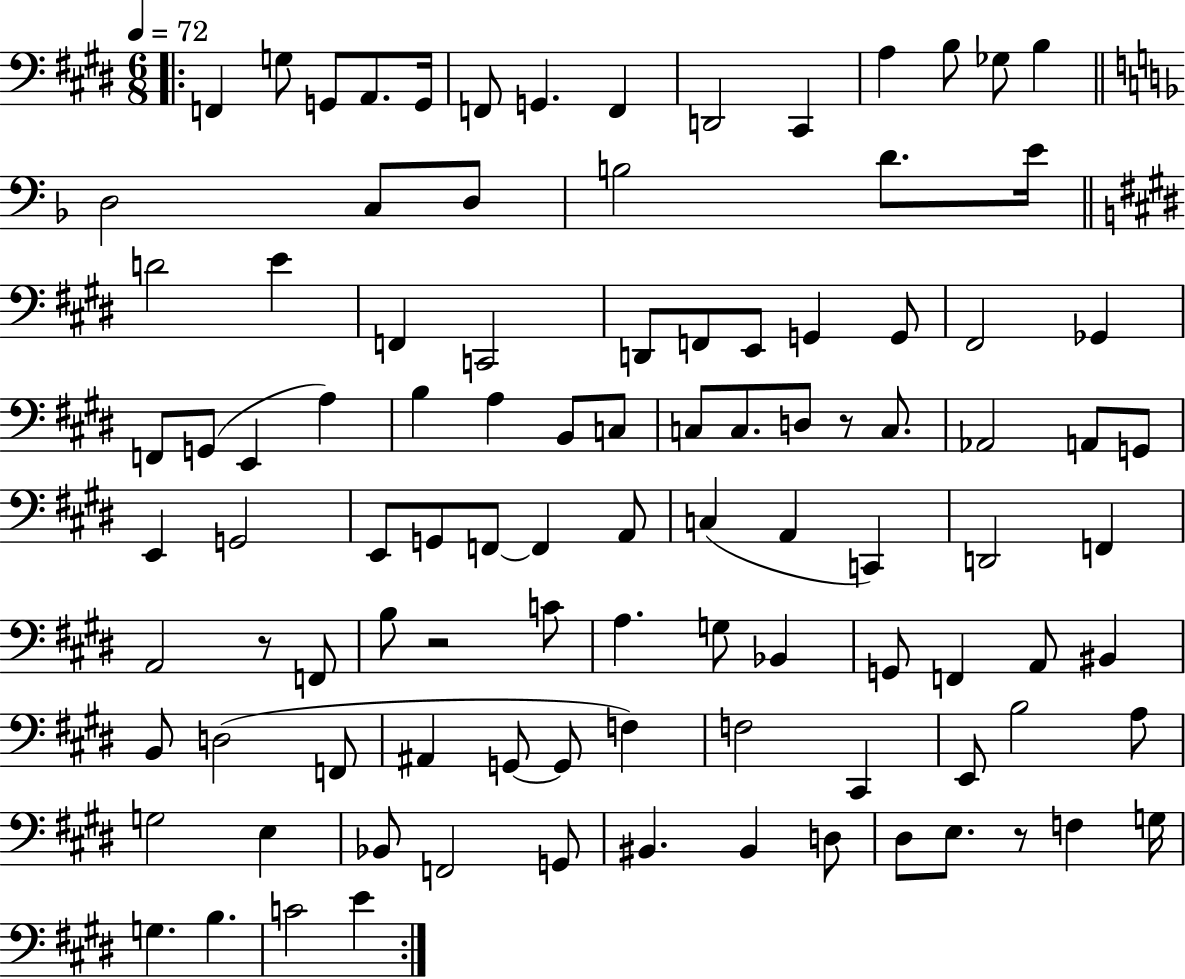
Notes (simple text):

F2/q G3/e G2/e A2/e. G2/s F2/e G2/q. F2/q D2/h C#2/q A3/q B3/e Gb3/e B3/q D3/h C3/e D3/e B3/h D4/e. E4/s D4/h E4/q F2/q C2/h D2/e F2/e E2/e G2/q G2/e F#2/h Gb2/q F2/e G2/e E2/q A3/q B3/q A3/q B2/e C3/e C3/e C3/e. D3/e R/e C3/e. Ab2/h A2/e G2/e E2/q G2/h E2/e G2/e F2/e F2/q A2/e C3/q A2/q C2/q D2/h F2/q A2/h R/e F2/e B3/e R/h C4/e A3/q. G3/e Bb2/q G2/e F2/q A2/e B#2/q B2/e D3/h F2/e A#2/q G2/e G2/e F3/q F3/h C#2/q E2/e B3/h A3/e G3/h E3/q Bb2/e F2/h G2/e B#2/q. B#2/q D3/e D#3/e E3/e. R/e F3/q G3/s G3/q. B3/q. C4/h E4/q